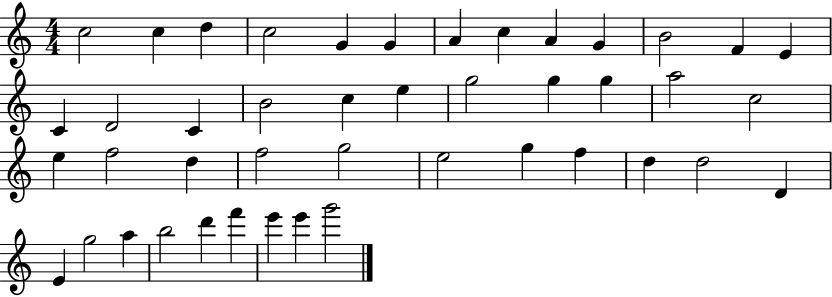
X:1
T:
M:4/4
L:1/8
K:C
c4 c2 d2 | c4 G2 G2 | A2 c2 A2 G2 | B4 F2 E2 |
C2 D4 C2 | B4 c2 e2 | g4 g2 g2 | a4 c4 |
e2 f4 d2 | f4 g4 | e4 g2 f2 | d2 d4 D2 |
E2 g4 a2 | b4 d'2 f'2 | e'2 e'2 g'4 |]